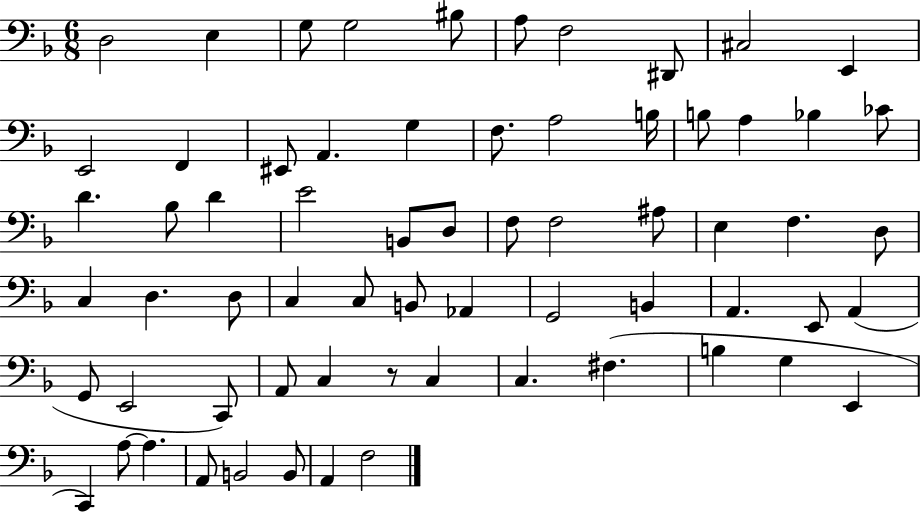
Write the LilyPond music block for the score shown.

{
  \clef bass
  \numericTimeSignature
  \time 6/8
  \key f \major
  d2 e4 | g8 g2 bis8 | a8 f2 dis,8 | cis2 e,4 | \break e,2 f,4 | eis,8 a,4. g4 | f8. a2 b16 | b8 a4 bes4 ces'8 | \break d'4. bes8 d'4 | e'2 b,8 d8 | f8 f2 ais8 | e4 f4. d8 | \break c4 d4. d8 | c4 c8 b,8 aes,4 | g,2 b,4 | a,4. e,8 a,4( | \break g,8 e,2 c,8) | a,8 c4 r8 c4 | c4. fis4.( | b4 g4 e,4 | \break c,4) a8~ a4. | a,8 b,2 b,8 | a,4 f2 | \bar "|."
}